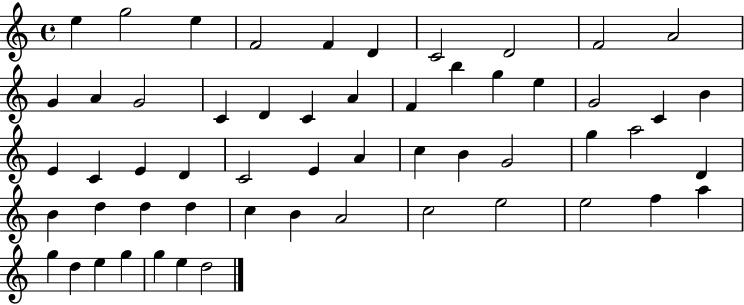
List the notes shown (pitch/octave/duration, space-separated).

E5/q G5/h E5/q F4/h F4/q D4/q C4/h D4/h F4/h A4/h G4/q A4/q G4/h C4/q D4/q C4/q A4/q F4/q B5/q G5/q E5/q G4/h C4/q B4/q E4/q C4/q E4/q D4/q C4/h E4/q A4/q C5/q B4/q G4/h G5/q A5/h D4/q B4/q D5/q D5/q D5/q C5/q B4/q A4/h C5/h E5/h E5/h F5/q A5/q G5/q D5/q E5/q G5/q G5/q E5/q D5/h